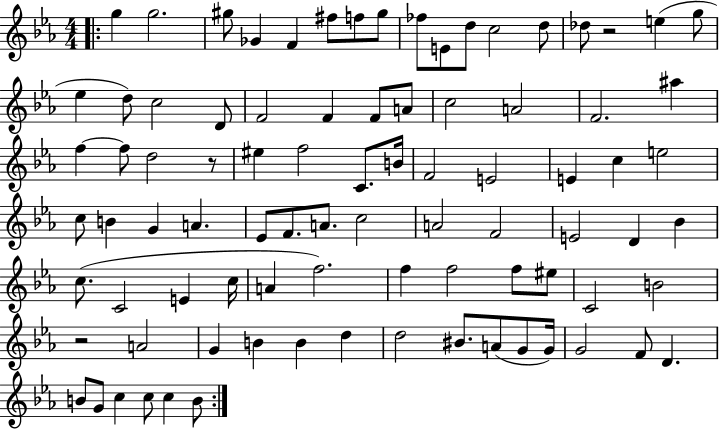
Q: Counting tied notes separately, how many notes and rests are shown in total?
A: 87